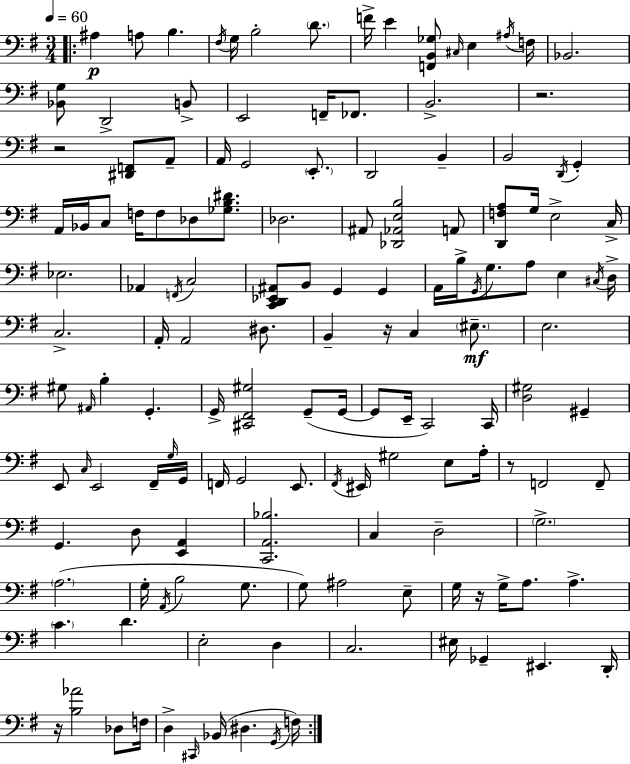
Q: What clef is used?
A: bass